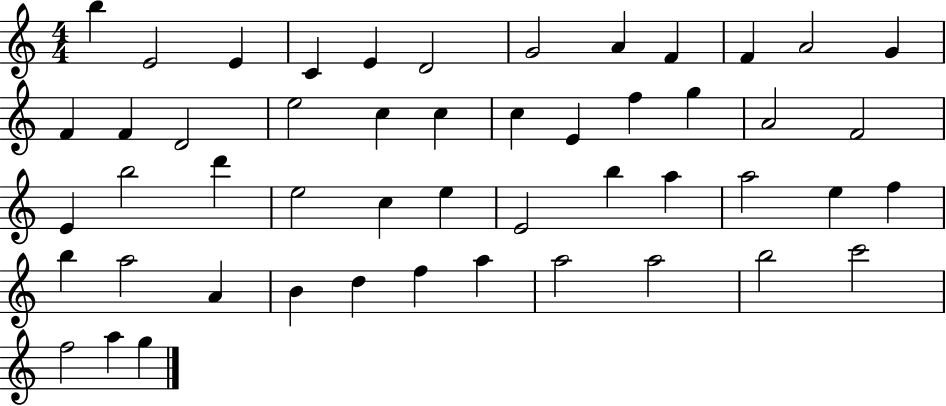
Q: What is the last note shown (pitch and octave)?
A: G5